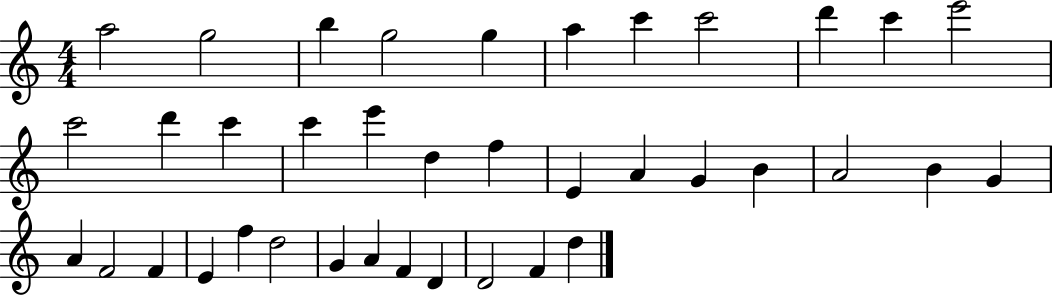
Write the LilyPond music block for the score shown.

{
  \clef treble
  \numericTimeSignature
  \time 4/4
  \key c \major
  a''2 g''2 | b''4 g''2 g''4 | a''4 c'''4 c'''2 | d'''4 c'''4 e'''2 | \break c'''2 d'''4 c'''4 | c'''4 e'''4 d''4 f''4 | e'4 a'4 g'4 b'4 | a'2 b'4 g'4 | \break a'4 f'2 f'4 | e'4 f''4 d''2 | g'4 a'4 f'4 d'4 | d'2 f'4 d''4 | \break \bar "|."
}